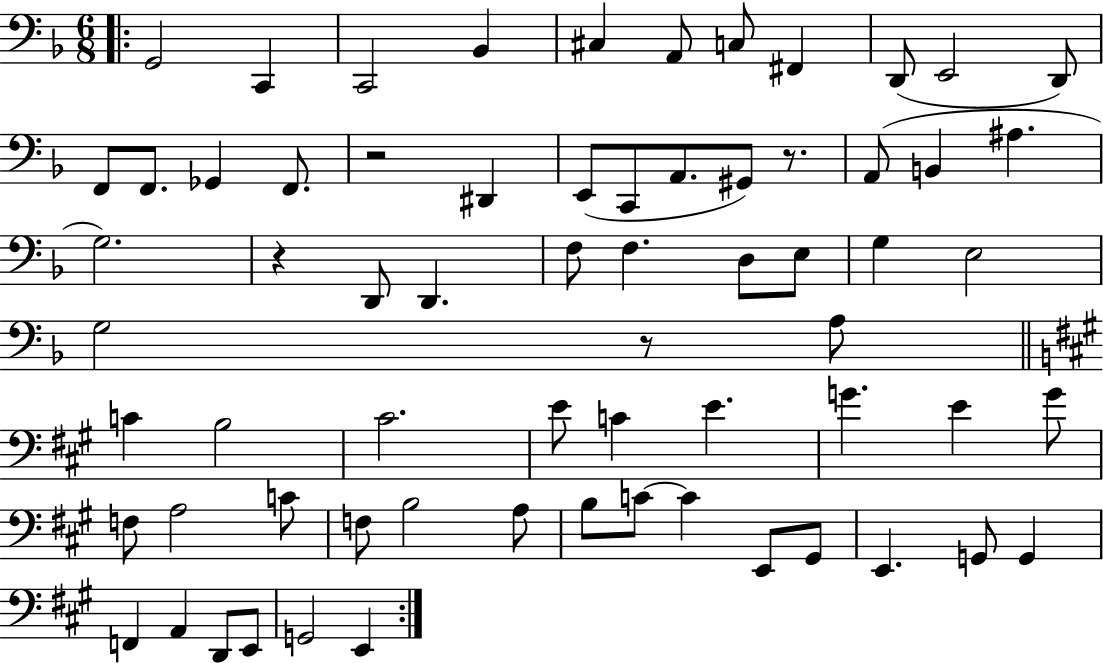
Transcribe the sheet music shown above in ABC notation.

X:1
T:
M:6/8
L:1/8
K:F clef=bass
|: G,,4 C,,2 | C,,4 B,,2 | ^C,2 A,, =C, ^F,,2 | (D,, E,,4 D,,) |
F,, F,,3/2 _G,,2 F,,3/2 | z4 ^D,,2 | (E,, C,, A,,3/2 ^G,,) z3/2 | (A,, =B,,2 ^A,3 |
G,6) | z2 D,, D,,3 | F, F,3 D, E, | G,2 E,4 |
G,4 z A, ||
K:A clef=bass
=C2 B,4 | C6 | E =C2 E3 | =G3 E2 =G |
=F, A,4 =C | =F, B,4 A, | B, =C- =C2 E,, G,, | E,,3 =G,, =G,,2 |
=F,,2 A,,2 D,, E,, | =G,,4 E,,2 :|